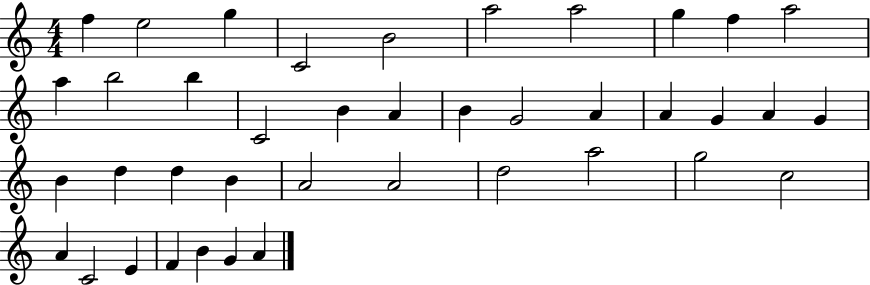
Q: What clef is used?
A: treble